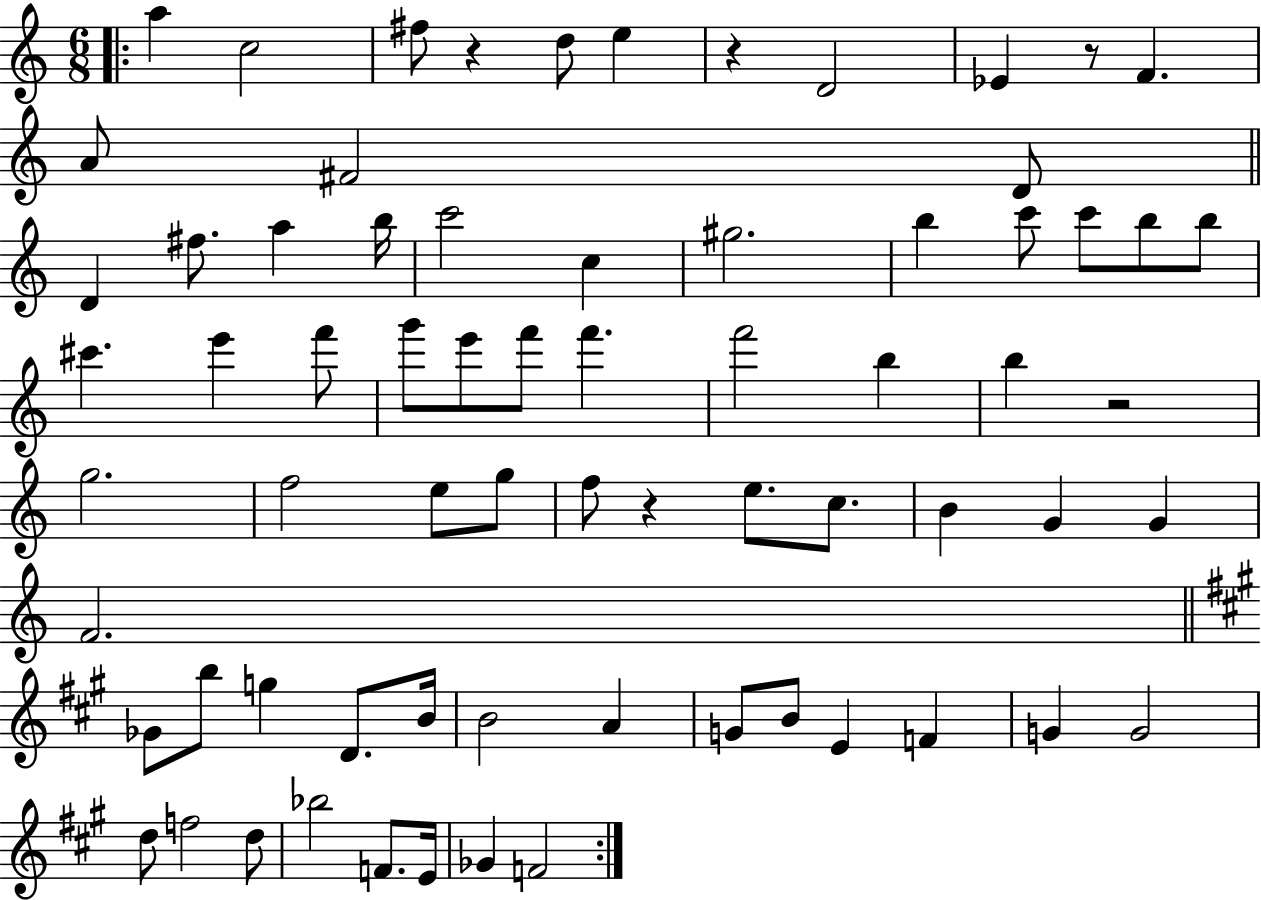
{
  \clef treble
  \numericTimeSignature
  \time 6/8
  \key c \major
  \repeat volta 2 { \bar ".|:" a''4 c''2 | fis''8 r4 d''8 e''4 | r4 d'2 | ees'4 r8 f'4. | \break a'8 fis'2 d'8 | \bar "||" \break \key c \major d'4 fis''8. a''4 b''16 | c'''2 c''4 | gis''2. | b''4 c'''8 c'''8 b''8 b''8 | \break cis'''4. e'''4 f'''8 | g'''8 e'''8 f'''8 f'''4. | f'''2 b''4 | b''4 r2 | \break g''2. | f''2 e''8 g''8 | f''8 r4 e''8. c''8. | b'4 g'4 g'4 | \break f'2. | \bar "||" \break \key a \major ges'8 b''8 g''4 d'8. b'16 | b'2 a'4 | g'8 b'8 e'4 f'4 | g'4 g'2 | \break d''8 f''2 d''8 | bes''2 f'8. e'16 | ges'4 f'2 | }
}